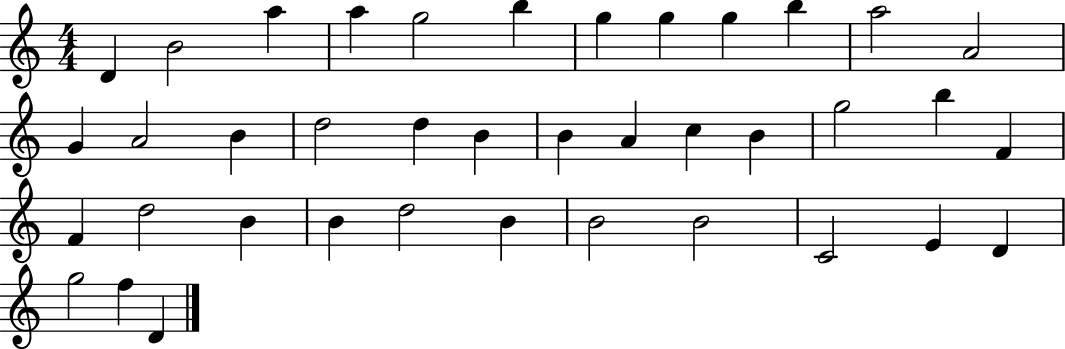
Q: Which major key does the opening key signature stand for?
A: C major